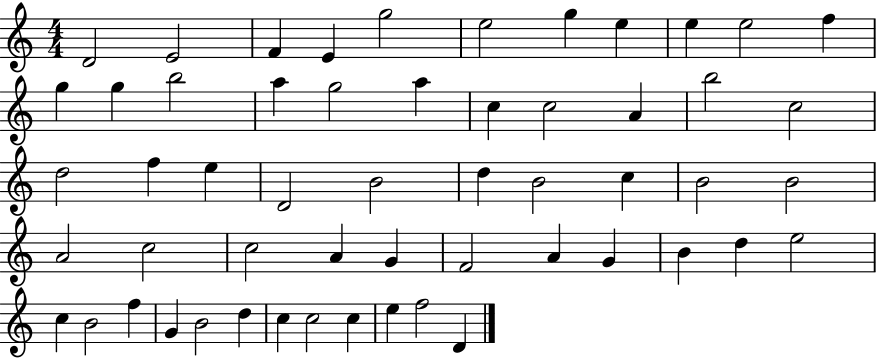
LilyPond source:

{
  \clef treble
  \numericTimeSignature
  \time 4/4
  \key c \major
  d'2 e'2 | f'4 e'4 g''2 | e''2 g''4 e''4 | e''4 e''2 f''4 | \break g''4 g''4 b''2 | a''4 g''2 a''4 | c''4 c''2 a'4 | b''2 c''2 | \break d''2 f''4 e''4 | d'2 b'2 | d''4 b'2 c''4 | b'2 b'2 | \break a'2 c''2 | c''2 a'4 g'4 | f'2 a'4 g'4 | b'4 d''4 e''2 | \break c''4 b'2 f''4 | g'4 b'2 d''4 | c''4 c''2 c''4 | e''4 f''2 d'4 | \break \bar "|."
}